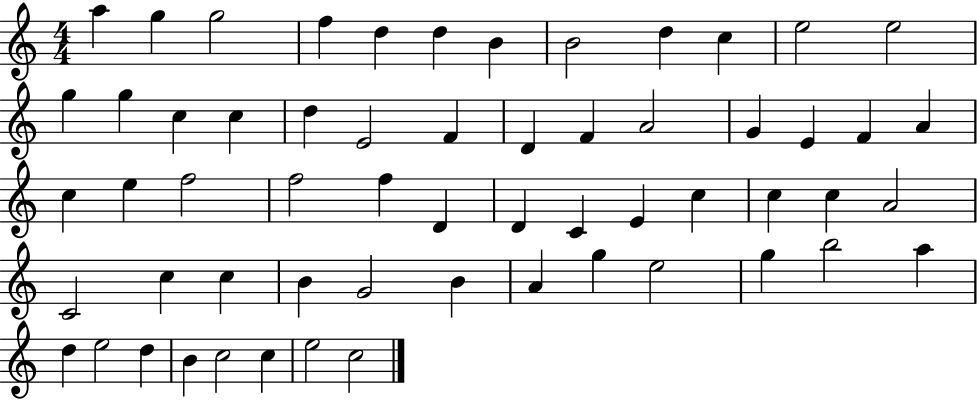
{
  \clef treble
  \numericTimeSignature
  \time 4/4
  \key c \major
  a''4 g''4 g''2 | f''4 d''4 d''4 b'4 | b'2 d''4 c''4 | e''2 e''2 | \break g''4 g''4 c''4 c''4 | d''4 e'2 f'4 | d'4 f'4 a'2 | g'4 e'4 f'4 a'4 | \break c''4 e''4 f''2 | f''2 f''4 d'4 | d'4 c'4 e'4 c''4 | c''4 c''4 a'2 | \break c'2 c''4 c''4 | b'4 g'2 b'4 | a'4 g''4 e''2 | g''4 b''2 a''4 | \break d''4 e''2 d''4 | b'4 c''2 c''4 | e''2 c''2 | \bar "|."
}